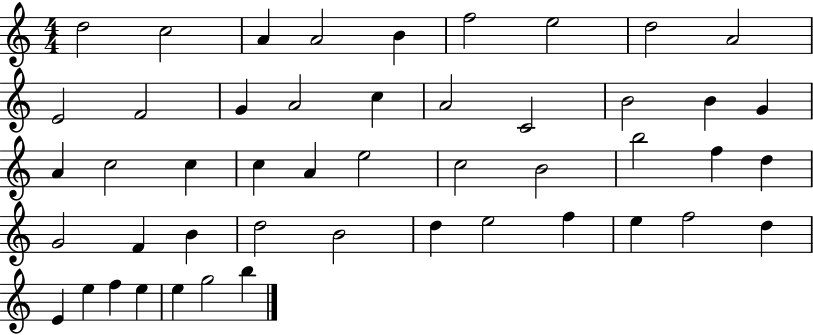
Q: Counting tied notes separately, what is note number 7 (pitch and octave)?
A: E5